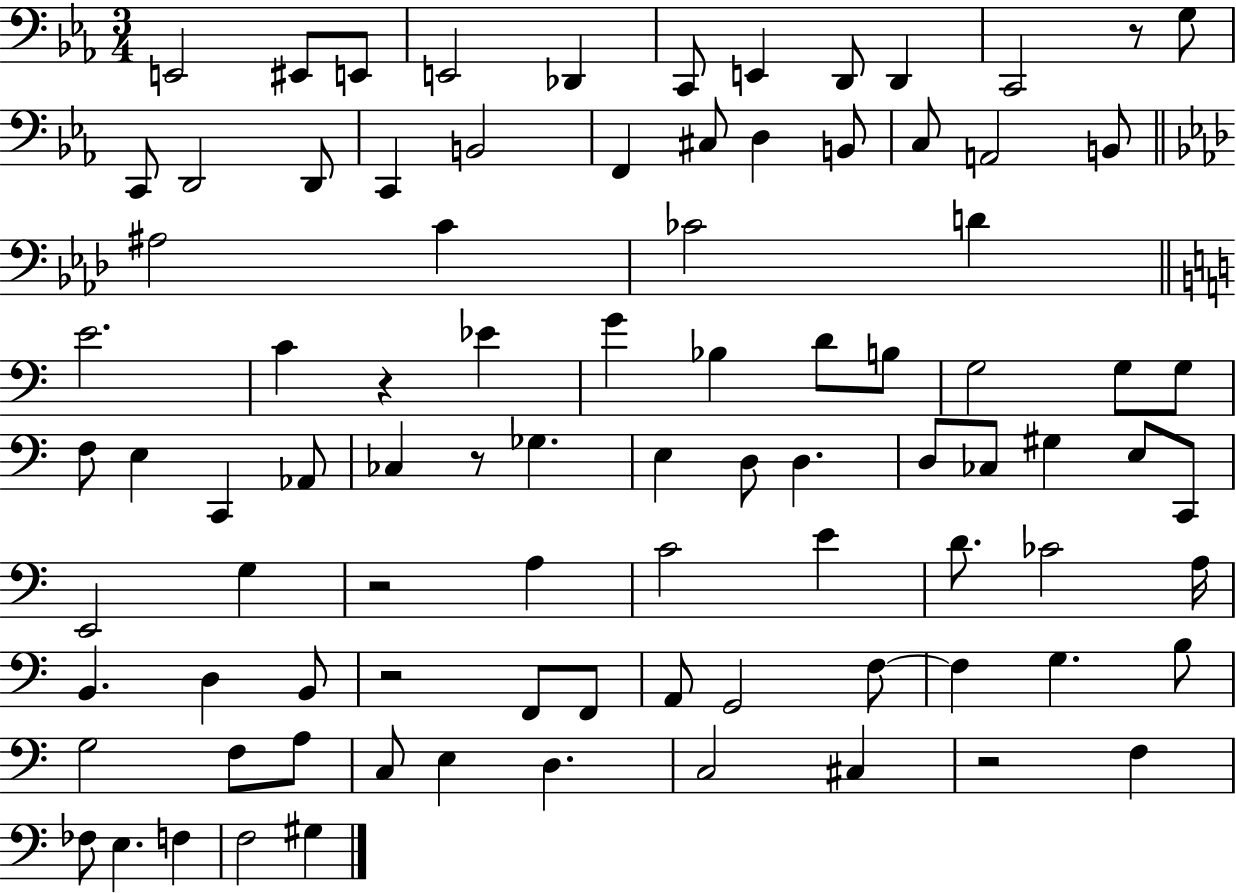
{
  \clef bass
  \numericTimeSignature
  \time 3/4
  \key ees \major
  e,2 eis,8 e,8 | e,2 des,4 | c,8 e,4 d,8 d,4 | c,2 r8 g8 | \break c,8 d,2 d,8 | c,4 b,2 | f,4 cis8 d4 b,8 | c8 a,2 b,8 | \break \bar "||" \break \key aes \major ais2 c'4 | ces'2 d'4 | \bar "||" \break \key a \minor e'2. | c'4 r4 ees'4 | g'4 bes4 d'8 b8 | g2 g8 g8 | \break f8 e4 c,4 aes,8 | ces4 r8 ges4. | e4 d8 d4. | d8 ces8 gis4 e8 c,8 | \break e,2 g4 | r2 a4 | c'2 e'4 | d'8. ces'2 a16 | \break b,4. d4 b,8 | r2 f,8 f,8 | a,8 g,2 f8~ | f4 g4. b8 | \break g2 f8 a8 | c8 e4 d4. | c2 cis4 | r2 f4 | \break fes8 e4. f4 | f2 gis4 | \bar "|."
}